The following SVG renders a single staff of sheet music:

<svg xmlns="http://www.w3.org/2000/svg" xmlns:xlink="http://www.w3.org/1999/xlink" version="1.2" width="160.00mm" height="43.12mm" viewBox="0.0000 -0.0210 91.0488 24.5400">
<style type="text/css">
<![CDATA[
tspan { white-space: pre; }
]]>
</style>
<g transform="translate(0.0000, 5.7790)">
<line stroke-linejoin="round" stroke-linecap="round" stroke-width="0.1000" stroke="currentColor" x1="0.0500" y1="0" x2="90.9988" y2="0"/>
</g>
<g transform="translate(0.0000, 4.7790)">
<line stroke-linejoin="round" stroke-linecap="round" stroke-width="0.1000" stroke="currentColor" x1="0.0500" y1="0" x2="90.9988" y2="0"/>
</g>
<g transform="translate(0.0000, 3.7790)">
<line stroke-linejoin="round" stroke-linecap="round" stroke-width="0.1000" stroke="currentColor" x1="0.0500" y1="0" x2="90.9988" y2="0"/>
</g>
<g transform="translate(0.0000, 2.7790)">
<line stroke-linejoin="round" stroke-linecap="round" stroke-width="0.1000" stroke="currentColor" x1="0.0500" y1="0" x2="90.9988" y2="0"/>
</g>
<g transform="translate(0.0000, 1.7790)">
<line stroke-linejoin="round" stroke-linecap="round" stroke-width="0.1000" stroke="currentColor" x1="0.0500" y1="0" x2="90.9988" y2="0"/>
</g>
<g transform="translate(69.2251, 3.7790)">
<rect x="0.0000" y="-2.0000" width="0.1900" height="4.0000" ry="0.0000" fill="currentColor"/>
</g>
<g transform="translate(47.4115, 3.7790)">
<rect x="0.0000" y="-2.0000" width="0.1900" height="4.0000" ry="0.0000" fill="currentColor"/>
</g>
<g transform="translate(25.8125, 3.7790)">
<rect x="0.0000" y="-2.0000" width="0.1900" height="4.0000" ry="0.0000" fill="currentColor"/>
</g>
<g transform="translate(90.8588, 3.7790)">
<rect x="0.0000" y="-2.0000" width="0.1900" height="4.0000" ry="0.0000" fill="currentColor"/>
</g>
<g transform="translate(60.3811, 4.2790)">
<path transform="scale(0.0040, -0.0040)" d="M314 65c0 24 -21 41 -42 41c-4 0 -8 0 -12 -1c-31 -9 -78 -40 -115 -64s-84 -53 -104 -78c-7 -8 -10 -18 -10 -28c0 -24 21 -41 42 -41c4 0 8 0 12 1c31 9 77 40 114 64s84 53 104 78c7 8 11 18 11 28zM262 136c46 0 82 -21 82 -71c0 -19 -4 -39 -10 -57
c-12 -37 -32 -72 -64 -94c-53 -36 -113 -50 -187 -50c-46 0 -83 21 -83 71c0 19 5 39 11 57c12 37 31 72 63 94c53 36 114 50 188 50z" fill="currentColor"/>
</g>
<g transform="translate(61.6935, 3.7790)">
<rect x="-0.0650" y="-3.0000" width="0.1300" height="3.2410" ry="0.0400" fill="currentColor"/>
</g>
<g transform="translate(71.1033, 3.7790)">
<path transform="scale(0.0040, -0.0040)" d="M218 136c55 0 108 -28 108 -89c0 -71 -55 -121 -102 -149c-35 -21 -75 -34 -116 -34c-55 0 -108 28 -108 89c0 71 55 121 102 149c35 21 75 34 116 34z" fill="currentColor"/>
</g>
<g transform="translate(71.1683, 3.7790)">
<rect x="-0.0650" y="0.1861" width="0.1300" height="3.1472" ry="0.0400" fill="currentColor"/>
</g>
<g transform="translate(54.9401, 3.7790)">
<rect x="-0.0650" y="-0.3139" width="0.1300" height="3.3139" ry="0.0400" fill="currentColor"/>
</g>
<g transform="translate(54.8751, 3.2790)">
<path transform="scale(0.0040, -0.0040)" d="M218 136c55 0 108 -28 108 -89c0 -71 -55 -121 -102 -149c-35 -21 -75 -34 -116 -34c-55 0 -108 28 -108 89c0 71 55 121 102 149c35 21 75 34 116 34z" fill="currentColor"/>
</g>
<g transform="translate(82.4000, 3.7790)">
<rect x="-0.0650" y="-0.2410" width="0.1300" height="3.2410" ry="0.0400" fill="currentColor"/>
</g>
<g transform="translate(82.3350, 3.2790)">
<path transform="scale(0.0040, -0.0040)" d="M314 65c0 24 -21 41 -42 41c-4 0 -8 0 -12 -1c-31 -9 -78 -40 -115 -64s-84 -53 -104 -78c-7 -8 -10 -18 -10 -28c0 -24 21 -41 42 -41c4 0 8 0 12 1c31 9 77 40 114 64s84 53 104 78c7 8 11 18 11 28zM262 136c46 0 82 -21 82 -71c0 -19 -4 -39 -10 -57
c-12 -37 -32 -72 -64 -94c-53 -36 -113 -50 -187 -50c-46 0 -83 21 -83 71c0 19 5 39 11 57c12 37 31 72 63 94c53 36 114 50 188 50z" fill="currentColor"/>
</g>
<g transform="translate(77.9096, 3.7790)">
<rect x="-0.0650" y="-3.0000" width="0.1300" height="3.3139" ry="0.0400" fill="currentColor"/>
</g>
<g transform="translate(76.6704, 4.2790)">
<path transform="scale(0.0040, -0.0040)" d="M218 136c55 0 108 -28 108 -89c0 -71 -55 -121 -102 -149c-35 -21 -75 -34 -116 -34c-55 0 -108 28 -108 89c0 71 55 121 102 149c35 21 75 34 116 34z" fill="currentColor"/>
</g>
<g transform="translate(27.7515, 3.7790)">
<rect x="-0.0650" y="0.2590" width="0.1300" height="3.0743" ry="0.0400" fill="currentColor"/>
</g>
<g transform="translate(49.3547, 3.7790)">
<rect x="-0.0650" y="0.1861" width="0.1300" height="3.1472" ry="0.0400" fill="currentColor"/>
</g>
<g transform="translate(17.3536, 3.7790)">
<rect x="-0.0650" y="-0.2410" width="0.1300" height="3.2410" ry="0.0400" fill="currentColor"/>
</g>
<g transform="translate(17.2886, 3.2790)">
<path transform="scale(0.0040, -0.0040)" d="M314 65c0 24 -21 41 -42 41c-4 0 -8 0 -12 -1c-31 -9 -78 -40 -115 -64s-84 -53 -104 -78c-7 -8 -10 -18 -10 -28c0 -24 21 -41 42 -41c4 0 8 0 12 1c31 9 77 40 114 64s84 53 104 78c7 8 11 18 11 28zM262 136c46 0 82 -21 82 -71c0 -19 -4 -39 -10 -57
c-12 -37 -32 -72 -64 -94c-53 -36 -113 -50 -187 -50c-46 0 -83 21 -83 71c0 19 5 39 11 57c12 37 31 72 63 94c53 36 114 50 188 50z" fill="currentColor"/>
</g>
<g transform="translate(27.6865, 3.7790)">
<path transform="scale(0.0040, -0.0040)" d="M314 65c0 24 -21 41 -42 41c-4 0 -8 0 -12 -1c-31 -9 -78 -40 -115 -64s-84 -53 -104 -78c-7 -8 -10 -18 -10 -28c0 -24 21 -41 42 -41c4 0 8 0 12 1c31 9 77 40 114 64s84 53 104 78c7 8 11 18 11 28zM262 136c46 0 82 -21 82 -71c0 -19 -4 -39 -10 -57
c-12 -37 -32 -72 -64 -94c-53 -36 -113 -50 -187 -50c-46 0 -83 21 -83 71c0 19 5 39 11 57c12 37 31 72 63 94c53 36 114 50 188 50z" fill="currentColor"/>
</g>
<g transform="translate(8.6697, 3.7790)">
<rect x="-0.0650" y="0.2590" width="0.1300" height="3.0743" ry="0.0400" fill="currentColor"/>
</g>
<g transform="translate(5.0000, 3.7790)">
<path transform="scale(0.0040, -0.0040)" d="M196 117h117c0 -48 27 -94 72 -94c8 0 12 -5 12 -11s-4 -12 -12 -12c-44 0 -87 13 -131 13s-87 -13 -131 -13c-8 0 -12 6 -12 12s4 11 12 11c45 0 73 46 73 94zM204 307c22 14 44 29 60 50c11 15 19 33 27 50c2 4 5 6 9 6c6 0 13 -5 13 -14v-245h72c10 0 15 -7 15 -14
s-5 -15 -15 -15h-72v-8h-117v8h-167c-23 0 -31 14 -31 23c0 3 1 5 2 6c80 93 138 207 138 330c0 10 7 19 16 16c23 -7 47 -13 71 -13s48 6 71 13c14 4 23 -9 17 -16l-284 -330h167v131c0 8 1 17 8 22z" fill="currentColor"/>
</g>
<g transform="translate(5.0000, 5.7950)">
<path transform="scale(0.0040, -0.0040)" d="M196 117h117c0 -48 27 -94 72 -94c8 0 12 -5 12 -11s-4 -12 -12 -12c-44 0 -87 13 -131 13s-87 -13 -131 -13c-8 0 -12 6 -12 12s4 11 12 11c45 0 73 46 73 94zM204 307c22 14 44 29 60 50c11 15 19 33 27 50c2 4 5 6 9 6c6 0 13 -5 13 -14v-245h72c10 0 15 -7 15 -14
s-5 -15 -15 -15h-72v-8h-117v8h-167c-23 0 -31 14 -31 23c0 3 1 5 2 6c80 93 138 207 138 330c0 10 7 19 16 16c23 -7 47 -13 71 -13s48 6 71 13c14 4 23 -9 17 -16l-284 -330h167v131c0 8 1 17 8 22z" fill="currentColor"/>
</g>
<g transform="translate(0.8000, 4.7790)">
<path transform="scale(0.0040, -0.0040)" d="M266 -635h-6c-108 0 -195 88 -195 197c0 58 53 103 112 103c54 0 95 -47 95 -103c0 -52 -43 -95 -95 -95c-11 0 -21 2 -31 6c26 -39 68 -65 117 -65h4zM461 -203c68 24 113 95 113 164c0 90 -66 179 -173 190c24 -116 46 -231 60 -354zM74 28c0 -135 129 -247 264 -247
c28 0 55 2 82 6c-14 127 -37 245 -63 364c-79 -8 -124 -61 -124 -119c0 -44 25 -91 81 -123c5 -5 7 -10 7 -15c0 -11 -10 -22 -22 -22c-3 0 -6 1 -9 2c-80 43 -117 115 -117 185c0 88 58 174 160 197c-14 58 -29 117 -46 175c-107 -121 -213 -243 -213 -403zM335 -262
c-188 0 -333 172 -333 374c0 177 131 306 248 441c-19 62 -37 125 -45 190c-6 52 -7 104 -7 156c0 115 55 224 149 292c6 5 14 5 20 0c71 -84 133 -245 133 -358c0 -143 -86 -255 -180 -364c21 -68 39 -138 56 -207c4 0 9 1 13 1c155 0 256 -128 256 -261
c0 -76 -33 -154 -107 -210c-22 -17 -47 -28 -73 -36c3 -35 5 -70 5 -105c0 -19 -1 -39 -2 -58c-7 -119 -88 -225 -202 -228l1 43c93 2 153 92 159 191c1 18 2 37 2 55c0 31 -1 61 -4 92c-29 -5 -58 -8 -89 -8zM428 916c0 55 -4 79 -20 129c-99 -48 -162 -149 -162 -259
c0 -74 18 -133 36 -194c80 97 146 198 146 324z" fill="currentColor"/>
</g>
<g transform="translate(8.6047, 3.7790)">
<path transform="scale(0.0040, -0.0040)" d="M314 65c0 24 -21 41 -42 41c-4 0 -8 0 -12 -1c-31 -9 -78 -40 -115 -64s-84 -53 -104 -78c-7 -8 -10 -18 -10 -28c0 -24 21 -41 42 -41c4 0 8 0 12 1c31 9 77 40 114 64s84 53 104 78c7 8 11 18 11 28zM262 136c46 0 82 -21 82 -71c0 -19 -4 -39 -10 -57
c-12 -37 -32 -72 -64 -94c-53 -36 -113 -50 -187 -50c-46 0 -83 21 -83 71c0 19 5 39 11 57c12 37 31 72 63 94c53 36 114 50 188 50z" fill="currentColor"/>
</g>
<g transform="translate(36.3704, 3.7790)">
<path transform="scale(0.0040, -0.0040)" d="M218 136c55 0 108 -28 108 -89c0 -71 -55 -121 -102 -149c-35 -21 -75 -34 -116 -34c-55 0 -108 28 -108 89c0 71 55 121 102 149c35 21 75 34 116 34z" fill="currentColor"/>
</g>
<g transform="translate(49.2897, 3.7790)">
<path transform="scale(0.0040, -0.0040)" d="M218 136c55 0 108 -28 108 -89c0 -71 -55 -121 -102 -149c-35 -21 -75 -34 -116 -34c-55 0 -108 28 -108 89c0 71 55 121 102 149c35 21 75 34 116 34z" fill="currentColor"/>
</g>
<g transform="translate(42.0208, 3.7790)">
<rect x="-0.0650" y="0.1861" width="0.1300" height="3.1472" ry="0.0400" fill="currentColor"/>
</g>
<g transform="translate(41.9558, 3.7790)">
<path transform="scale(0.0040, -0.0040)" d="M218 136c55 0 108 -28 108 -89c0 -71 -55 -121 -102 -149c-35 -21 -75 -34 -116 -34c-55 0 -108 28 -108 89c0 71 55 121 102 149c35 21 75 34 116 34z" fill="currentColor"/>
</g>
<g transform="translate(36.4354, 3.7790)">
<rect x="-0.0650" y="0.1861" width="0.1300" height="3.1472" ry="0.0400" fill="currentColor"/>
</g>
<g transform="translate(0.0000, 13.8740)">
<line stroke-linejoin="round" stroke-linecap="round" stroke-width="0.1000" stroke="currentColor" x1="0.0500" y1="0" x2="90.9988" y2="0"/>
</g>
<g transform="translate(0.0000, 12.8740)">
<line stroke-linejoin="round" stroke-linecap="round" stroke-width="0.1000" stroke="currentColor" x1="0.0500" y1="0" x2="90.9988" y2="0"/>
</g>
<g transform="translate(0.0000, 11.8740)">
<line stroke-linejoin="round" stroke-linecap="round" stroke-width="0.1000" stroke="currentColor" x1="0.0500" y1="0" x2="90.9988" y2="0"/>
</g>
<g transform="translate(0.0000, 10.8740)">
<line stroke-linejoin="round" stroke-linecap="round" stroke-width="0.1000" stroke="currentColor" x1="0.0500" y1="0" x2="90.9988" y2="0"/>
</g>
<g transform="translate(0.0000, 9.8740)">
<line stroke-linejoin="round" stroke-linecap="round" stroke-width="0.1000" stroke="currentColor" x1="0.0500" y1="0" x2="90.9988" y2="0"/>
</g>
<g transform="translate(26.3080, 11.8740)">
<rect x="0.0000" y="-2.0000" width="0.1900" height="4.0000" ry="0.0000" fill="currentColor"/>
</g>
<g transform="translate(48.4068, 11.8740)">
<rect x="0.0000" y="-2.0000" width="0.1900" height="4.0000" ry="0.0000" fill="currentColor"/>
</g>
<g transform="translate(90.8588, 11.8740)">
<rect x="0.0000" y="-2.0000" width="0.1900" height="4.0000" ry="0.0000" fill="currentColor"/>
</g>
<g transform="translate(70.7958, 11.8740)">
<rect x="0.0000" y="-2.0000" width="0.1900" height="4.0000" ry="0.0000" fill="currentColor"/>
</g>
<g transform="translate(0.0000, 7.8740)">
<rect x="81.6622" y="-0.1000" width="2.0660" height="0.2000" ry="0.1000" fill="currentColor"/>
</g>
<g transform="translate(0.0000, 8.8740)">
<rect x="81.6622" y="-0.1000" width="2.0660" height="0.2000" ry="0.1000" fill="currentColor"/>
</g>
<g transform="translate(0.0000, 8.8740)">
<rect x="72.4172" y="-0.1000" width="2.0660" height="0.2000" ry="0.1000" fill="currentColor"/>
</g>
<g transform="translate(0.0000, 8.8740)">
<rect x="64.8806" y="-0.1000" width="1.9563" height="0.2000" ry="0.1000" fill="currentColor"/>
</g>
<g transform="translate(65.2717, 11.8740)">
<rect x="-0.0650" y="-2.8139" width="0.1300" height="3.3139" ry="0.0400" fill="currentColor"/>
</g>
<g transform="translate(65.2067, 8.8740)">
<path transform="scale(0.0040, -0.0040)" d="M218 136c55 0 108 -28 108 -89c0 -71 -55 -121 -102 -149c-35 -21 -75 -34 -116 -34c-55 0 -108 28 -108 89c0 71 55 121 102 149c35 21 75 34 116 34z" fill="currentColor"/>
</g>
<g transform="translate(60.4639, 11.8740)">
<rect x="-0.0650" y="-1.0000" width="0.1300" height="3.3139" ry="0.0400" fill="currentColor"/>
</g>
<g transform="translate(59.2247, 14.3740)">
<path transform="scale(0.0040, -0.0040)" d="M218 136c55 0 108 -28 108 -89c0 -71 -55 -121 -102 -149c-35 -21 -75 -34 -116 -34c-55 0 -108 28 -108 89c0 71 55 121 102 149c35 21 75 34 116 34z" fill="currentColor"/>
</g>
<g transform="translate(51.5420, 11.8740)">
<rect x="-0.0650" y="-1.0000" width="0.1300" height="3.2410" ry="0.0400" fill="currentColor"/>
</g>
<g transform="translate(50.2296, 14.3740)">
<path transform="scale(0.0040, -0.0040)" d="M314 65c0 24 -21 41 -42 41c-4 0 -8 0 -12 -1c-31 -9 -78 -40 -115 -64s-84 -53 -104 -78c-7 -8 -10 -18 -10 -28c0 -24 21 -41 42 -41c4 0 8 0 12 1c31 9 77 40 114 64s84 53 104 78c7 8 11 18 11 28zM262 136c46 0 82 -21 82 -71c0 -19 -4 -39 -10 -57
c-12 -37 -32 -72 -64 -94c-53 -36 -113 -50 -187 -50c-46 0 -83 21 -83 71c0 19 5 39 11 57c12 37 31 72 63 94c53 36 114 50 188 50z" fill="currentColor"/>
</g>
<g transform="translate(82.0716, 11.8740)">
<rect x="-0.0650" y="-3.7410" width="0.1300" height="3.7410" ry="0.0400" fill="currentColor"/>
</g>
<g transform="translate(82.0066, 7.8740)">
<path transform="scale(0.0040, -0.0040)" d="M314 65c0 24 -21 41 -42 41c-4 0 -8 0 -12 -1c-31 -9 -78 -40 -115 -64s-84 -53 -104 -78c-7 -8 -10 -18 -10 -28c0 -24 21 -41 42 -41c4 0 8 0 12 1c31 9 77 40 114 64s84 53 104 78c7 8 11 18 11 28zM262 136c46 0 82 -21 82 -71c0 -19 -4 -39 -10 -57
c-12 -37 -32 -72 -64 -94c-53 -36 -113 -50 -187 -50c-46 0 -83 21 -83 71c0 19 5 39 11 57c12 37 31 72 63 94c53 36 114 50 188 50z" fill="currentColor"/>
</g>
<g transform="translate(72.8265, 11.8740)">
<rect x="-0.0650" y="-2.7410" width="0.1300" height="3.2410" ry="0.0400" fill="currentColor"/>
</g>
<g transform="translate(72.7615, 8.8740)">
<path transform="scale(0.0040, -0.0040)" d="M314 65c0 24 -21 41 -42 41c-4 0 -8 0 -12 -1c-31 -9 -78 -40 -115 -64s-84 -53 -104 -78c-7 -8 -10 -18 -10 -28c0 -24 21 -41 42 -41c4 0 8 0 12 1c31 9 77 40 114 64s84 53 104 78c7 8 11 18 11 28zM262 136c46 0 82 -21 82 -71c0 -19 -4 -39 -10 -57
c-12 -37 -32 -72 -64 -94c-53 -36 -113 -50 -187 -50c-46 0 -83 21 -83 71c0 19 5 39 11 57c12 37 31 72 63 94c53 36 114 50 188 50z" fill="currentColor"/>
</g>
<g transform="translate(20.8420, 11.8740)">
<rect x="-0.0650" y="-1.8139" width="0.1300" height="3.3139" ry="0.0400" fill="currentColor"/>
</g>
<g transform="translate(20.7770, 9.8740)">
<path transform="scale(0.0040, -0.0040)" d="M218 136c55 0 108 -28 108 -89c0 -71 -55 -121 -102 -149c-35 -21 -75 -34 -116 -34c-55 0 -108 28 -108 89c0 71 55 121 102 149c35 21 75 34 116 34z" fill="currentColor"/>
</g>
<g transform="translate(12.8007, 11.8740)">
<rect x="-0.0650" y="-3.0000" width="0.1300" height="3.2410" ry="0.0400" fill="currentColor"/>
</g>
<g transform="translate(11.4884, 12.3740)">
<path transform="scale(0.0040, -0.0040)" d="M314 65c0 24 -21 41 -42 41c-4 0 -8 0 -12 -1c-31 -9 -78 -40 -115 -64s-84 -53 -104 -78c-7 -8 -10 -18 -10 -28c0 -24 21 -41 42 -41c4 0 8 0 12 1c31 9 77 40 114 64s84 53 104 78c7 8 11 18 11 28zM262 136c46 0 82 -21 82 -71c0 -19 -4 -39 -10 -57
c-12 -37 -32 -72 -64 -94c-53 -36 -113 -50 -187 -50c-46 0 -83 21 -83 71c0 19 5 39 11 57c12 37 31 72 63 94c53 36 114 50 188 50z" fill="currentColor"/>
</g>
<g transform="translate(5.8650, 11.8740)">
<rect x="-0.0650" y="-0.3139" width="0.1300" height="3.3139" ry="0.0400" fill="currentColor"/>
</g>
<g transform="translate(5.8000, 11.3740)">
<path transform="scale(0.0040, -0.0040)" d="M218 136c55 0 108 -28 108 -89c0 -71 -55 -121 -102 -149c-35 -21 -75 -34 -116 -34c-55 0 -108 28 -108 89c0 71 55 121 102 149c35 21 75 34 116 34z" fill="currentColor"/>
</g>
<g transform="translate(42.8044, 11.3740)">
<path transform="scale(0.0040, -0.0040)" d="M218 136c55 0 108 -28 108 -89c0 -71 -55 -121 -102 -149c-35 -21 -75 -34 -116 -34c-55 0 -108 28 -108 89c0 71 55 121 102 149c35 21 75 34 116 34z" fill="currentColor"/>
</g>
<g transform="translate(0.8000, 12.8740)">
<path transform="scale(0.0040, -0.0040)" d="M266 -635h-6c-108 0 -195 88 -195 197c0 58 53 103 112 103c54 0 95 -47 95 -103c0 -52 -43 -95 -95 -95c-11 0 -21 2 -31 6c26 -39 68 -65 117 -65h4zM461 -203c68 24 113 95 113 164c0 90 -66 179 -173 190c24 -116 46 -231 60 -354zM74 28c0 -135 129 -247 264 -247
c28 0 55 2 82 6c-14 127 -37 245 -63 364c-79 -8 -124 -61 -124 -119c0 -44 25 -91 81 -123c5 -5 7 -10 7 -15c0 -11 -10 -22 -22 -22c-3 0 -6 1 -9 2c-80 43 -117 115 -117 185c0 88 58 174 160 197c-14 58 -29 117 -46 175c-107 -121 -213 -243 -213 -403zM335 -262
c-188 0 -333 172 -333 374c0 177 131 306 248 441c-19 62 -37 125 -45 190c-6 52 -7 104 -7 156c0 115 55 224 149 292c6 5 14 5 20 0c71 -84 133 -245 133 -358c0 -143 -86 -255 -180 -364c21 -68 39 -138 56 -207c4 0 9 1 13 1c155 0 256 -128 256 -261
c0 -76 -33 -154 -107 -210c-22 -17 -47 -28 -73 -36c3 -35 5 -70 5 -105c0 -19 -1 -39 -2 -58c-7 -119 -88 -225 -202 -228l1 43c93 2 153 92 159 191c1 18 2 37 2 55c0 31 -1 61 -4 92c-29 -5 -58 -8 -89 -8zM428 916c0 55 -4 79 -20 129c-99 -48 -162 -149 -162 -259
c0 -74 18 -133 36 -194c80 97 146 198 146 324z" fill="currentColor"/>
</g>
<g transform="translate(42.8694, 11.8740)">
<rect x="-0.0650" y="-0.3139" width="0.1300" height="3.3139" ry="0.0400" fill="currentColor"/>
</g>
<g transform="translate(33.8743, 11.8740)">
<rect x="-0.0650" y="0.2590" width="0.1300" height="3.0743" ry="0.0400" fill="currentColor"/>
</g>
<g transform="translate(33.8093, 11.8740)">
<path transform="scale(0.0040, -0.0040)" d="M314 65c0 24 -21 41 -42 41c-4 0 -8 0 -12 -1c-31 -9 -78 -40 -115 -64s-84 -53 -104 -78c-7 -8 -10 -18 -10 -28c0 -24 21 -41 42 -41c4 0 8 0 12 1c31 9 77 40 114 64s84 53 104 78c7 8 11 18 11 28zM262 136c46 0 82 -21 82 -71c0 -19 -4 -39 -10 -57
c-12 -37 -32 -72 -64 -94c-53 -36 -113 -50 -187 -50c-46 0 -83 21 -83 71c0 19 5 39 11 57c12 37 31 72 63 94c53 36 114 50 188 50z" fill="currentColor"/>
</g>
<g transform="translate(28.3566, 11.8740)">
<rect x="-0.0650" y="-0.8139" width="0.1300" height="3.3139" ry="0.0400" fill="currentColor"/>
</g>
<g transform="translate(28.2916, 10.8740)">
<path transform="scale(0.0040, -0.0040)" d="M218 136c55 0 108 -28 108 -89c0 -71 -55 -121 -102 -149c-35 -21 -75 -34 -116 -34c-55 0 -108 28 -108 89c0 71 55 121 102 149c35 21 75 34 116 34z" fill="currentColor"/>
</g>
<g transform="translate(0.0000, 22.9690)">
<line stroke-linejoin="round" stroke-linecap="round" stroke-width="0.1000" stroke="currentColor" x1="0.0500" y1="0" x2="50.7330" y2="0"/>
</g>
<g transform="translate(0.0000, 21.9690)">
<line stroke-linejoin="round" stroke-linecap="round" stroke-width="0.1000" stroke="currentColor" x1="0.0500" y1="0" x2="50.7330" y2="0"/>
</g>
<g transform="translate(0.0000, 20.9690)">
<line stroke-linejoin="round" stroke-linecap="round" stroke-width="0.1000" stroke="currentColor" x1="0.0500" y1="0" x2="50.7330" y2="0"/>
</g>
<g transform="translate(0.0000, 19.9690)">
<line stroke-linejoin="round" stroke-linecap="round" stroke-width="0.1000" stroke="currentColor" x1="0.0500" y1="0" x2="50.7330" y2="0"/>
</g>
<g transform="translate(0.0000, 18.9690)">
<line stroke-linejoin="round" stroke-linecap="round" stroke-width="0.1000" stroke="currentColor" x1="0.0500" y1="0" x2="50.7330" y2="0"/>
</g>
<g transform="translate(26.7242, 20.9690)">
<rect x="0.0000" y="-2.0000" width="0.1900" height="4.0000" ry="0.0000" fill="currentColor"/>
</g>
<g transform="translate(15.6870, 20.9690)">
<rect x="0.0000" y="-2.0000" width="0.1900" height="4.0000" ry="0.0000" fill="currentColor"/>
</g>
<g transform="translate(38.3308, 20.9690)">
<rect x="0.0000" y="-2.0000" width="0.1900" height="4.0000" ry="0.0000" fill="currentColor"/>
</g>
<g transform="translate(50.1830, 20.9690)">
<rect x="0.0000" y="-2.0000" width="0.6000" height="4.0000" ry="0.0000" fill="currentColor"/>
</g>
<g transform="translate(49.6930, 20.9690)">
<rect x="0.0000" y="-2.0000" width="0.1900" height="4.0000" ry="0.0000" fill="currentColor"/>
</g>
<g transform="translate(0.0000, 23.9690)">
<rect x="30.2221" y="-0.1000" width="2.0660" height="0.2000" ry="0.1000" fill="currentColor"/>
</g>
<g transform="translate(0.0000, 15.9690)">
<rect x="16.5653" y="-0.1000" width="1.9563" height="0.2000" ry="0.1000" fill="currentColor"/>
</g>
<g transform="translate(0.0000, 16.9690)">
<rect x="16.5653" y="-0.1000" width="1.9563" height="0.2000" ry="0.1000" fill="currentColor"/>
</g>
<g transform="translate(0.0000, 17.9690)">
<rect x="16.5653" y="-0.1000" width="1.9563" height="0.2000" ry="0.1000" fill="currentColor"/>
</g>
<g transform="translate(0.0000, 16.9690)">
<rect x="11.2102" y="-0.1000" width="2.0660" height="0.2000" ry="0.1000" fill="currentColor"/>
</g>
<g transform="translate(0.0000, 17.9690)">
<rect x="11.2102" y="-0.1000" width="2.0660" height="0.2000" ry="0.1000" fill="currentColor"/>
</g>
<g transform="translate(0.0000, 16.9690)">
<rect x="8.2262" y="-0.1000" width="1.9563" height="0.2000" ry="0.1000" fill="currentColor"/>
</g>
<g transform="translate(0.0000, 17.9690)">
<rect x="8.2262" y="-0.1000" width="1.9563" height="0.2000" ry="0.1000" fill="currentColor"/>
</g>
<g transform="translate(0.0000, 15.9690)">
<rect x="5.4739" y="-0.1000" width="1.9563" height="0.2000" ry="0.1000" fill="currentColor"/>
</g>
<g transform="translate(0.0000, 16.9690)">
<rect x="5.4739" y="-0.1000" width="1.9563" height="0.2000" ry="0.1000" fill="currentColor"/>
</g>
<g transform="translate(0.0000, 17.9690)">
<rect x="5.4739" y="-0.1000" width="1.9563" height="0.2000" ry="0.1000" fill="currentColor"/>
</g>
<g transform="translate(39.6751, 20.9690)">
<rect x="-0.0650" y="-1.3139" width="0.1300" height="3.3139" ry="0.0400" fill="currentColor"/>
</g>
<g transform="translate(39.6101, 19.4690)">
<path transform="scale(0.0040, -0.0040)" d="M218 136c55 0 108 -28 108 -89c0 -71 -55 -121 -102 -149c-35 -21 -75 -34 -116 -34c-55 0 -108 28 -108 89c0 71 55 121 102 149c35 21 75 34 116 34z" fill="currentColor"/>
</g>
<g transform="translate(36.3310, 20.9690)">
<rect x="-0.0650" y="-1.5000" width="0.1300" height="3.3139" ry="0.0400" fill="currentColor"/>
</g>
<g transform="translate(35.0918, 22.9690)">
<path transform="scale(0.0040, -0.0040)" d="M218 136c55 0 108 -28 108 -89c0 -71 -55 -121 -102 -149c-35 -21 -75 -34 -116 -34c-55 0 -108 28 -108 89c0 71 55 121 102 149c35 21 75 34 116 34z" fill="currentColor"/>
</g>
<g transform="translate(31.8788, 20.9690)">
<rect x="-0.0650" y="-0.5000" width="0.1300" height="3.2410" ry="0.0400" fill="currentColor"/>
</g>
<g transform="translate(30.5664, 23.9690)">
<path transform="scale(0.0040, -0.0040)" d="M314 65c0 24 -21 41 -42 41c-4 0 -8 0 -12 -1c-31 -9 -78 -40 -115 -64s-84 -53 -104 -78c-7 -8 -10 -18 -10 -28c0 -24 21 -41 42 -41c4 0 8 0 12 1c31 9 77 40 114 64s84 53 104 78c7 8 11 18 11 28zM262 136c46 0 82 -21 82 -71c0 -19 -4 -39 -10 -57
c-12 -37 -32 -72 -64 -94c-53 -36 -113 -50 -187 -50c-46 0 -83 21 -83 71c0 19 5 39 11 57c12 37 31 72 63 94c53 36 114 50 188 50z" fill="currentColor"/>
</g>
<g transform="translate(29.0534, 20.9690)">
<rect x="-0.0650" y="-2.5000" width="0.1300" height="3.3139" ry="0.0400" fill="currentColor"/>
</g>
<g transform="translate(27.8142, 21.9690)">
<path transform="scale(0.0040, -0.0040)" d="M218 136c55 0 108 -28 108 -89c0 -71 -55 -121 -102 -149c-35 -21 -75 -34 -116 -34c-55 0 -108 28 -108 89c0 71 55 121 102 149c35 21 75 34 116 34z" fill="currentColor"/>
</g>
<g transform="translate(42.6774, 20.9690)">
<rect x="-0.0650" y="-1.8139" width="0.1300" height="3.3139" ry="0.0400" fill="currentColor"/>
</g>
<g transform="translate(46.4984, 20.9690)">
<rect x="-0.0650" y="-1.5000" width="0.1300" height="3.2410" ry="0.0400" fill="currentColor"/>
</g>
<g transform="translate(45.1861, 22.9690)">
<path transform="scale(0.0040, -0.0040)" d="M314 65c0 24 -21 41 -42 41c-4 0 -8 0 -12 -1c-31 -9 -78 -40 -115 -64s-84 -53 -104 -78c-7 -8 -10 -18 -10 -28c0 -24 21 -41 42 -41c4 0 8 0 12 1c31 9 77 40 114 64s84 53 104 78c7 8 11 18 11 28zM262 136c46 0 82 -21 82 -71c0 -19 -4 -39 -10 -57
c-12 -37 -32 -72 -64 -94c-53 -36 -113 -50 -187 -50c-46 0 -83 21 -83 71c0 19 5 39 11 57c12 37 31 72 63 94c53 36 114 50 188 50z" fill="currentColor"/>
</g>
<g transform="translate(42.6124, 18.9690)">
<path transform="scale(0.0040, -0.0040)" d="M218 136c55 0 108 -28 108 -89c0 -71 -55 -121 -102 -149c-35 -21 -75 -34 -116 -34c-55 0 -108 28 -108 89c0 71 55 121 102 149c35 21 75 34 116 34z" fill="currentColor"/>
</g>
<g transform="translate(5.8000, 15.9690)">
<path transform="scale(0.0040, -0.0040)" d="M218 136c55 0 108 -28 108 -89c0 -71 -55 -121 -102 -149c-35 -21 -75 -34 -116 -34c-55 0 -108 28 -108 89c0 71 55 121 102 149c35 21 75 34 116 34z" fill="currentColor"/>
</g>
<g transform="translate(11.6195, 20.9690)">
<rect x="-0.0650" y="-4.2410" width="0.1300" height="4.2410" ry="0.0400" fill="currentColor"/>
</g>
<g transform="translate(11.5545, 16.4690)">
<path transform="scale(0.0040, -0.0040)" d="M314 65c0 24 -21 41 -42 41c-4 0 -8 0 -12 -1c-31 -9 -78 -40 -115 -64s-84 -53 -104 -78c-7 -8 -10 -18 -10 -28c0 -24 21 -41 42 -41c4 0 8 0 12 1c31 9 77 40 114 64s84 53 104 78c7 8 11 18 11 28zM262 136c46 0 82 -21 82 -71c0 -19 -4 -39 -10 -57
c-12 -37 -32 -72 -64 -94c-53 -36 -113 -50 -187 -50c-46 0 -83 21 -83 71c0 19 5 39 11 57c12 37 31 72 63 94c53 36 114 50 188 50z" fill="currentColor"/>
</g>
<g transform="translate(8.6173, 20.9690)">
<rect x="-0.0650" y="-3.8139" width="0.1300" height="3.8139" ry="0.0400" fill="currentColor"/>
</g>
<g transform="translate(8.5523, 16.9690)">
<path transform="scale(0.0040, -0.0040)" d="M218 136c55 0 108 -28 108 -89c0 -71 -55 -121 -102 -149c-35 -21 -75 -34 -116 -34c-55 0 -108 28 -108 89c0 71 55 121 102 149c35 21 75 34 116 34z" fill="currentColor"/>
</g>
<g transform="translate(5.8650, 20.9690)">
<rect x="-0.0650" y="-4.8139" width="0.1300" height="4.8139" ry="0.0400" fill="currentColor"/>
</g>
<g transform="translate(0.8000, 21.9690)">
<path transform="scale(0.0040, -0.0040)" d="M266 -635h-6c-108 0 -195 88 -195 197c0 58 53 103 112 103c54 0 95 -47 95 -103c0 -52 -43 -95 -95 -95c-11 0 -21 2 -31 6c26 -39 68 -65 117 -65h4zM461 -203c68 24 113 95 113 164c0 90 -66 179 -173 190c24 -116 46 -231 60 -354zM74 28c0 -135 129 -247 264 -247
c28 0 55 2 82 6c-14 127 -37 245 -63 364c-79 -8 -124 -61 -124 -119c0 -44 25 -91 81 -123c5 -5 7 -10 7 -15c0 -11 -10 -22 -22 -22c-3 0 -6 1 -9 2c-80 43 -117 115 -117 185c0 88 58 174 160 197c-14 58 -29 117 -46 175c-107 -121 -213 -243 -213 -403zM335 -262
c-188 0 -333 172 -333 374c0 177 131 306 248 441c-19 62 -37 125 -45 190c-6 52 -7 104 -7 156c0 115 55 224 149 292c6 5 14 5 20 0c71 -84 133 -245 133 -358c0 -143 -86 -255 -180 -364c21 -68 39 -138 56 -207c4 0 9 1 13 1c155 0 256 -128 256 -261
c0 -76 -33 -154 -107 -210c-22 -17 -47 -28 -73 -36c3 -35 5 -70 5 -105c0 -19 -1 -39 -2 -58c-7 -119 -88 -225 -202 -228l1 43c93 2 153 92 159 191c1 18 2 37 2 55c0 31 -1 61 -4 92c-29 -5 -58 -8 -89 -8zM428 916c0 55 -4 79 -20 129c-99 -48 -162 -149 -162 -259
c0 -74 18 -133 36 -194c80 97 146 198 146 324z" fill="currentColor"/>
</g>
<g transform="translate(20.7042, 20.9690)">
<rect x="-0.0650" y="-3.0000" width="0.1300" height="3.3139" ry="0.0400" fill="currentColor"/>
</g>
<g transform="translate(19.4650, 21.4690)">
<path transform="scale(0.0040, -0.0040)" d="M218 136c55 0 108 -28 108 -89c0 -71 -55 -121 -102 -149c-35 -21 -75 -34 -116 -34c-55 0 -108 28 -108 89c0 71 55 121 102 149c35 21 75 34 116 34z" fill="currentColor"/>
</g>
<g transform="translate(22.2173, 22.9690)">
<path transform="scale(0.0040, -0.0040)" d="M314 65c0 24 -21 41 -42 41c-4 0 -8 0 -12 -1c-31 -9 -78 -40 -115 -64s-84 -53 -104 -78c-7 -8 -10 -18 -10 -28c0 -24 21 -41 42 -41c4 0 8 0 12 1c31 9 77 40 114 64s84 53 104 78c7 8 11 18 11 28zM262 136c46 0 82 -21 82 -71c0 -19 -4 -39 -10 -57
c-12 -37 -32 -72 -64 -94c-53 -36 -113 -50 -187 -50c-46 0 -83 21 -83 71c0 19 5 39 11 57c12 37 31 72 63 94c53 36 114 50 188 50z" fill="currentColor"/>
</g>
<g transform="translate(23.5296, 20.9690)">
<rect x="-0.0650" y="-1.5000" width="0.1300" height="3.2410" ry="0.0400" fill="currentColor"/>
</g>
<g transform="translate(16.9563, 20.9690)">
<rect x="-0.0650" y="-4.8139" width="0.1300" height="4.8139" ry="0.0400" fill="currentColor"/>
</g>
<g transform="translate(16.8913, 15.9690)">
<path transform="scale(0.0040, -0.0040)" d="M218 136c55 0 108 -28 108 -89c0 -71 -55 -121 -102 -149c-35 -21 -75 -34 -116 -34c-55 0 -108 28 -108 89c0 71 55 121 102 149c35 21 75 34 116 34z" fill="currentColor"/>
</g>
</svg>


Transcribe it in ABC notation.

X:1
T:
M:4/4
L:1/8
K:C
B4 c4 | B4 B2 B2 | B2 c2 A4 | B2 A2 c4 |
c2 A4 f2 | d2 B4 c2 | D4 D2 a2 | a4 c'4 |
e'2 c'2 d'4 | e'2 A2 E4 | G2 C4 E2 | e2 f2 E4 |]